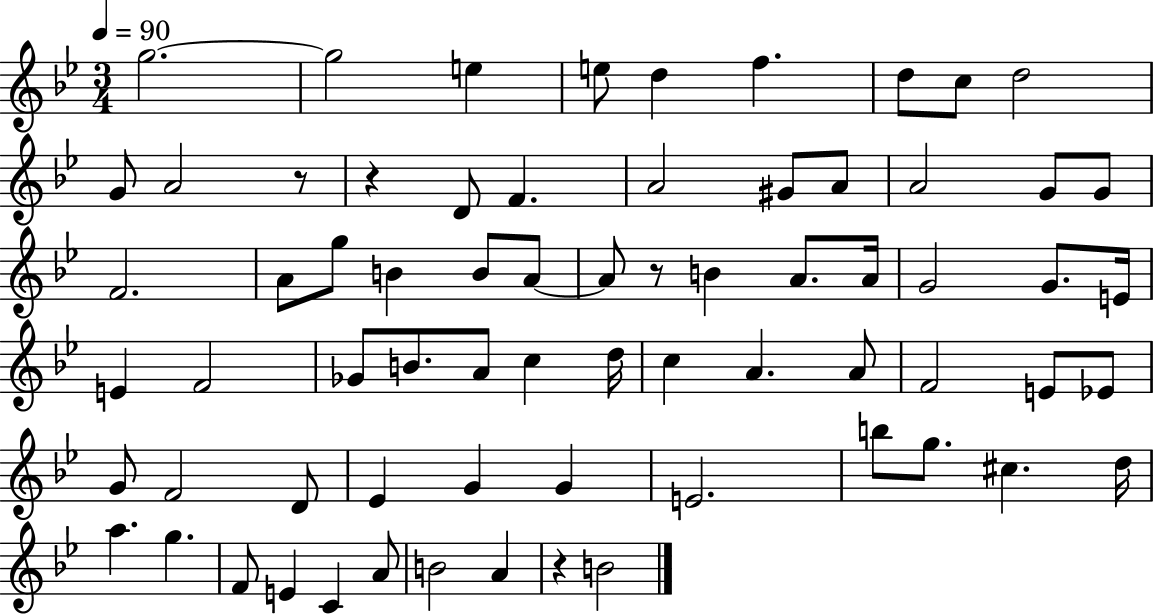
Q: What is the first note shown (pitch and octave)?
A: G5